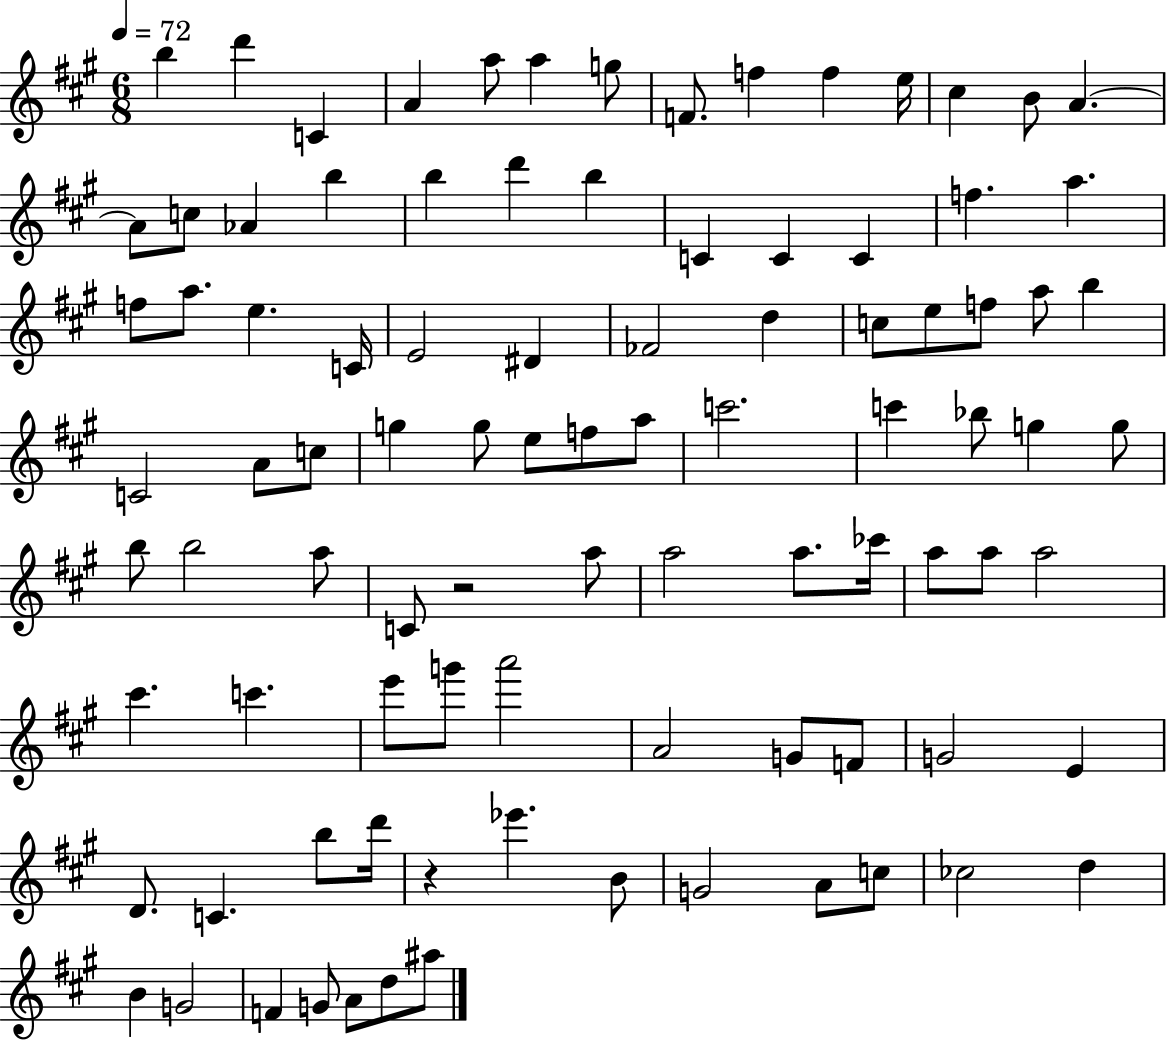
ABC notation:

X:1
T:
M:6/8
L:1/8
Q:1/4=72
K:A
b2 d'2 =C2 | A2 a a2 =g | =F3/2 =f2 =f2 e/2 | c2 B A3- |
A =c _A2 b2 | b2 d'2 b2 | =C2 =C2 =C2 | =f3 a3 |
=f a3/2 e3 =C/2 | E4 ^D2 | _F4 d2 | =c e =f a b2 |
=C4 A =c | =g2 =g e =f a | =c'6 | =c'2 _b =g2 =g |
b b4 a | =C z4 a | a4 a3/2 _c'/2 | a a a4 |
c'3 =c'3 | e' =g' a'4 | A4 =G =F | =G4 E2 |
D3/2 =C3 b d'/2 | z2 _e'3 B | =G4 A =c | _c4 d2 |
B2 =G4 | =F2 =G A d ^a |]